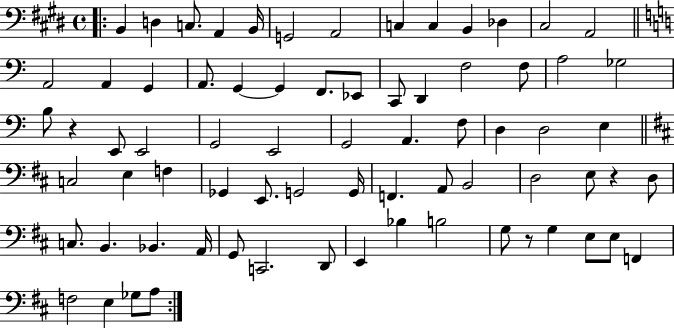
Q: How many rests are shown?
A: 3